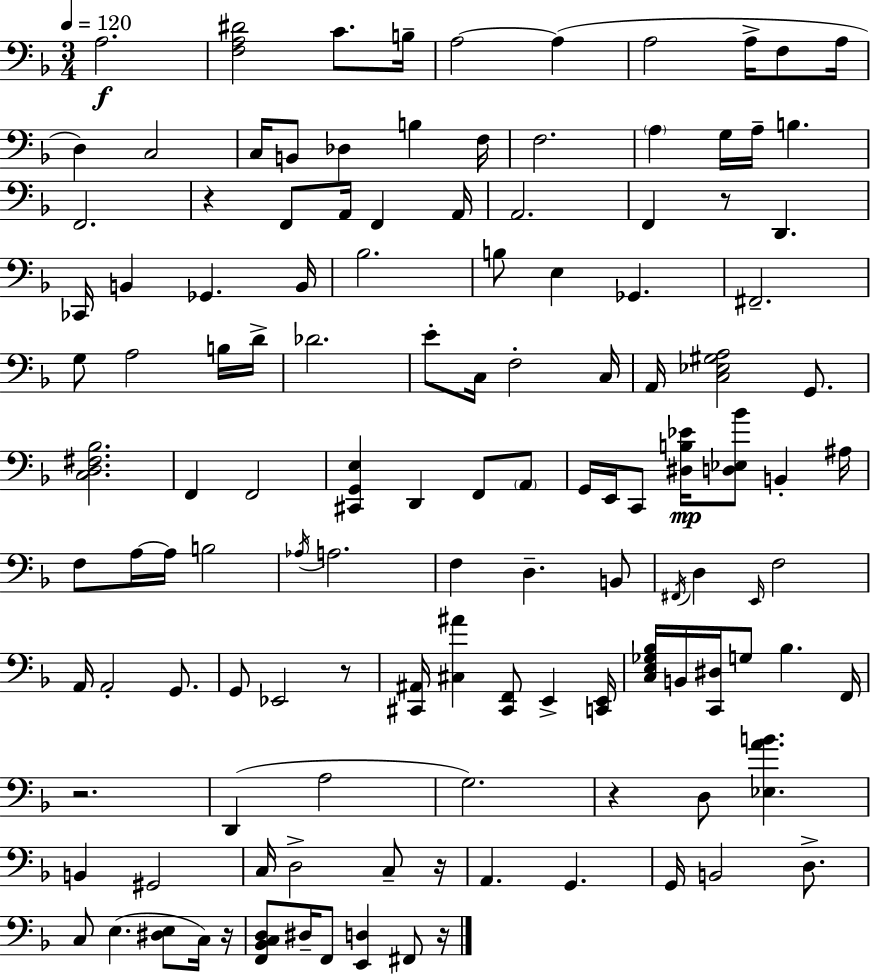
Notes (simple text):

A3/h. [F3,A3,D#4]/h C4/e. B3/s A3/h A3/q A3/h A3/s F3/e A3/s D3/q C3/h C3/s B2/e Db3/q B3/q F3/s F3/h. A3/q G3/s A3/s B3/q. F2/h. R/q F2/e A2/s F2/q A2/s A2/h. F2/q R/e D2/q. Cb2/s B2/q Gb2/q. B2/s Bb3/h. B3/e E3/q Gb2/q. F#2/h. G3/e A3/h B3/s D4/s Db4/h. E4/e C3/s F3/h C3/s A2/s [C3,Eb3,G#3,A3]/h G2/e. [C3,D3,F#3,Bb3]/h. F2/q F2/h [C#2,G2,E3]/q D2/q F2/e A2/e G2/s E2/s C2/e [D#3,B3,Eb4]/s [D3,Eb3,Bb4]/e B2/q A#3/s F3/e A3/s A3/s B3/h {Ab3/s} A3/h. F3/q D3/q. B2/e {F#2/s} D3/q {E2/s} F3/h A2/s A2/h G2/e. G2/e Eb2/h R/e [C#2,A#2]/s [C#3,A#4]/q [C#2,F2]/e E2/q [C2,E2]/s [C3,E3,Gb3,Bb3]/s B2/s [C2,D#3]/s G3/e Bb3/q. F2/s R/h. D2/q A3/h G3/h. R/q D3/e [Eb3,A4,B4]/q. B2/q G#2/h C3/s D3/h C3/e R/s A2/q. G2/q. G2/s B2/h D3/e. C3/e E3/q. [D#3,E3]/e C3/s R/s [F2,Bb2,C3,D3]/e D#3/s F2/e [E2,D3]/q F#2/e R/s